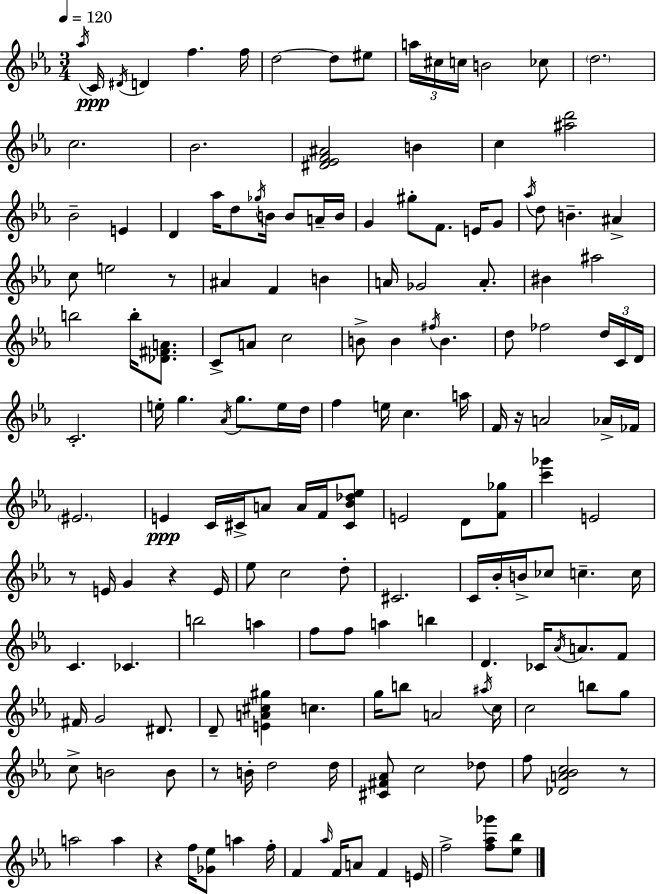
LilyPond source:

{
  \clef treble
  \numericTimeSignature
  \time 3/4
  \key ees \major
  \tempo 4 = 120
  \acciaccatura { aes''16 }\ppp c'16 \acciaccatura { dis'16 } d'4 f''4. f''16 | d''2~ d''8 eis''8 | \tuplet 3/2 { a''16 cis''16 c''16 } b'2 ces''8 | \parenthesize d''2. | \break c''2. | bes'2. | <dis' ees' f' ais'>2 b'4 | c''4 <ais'' d'''>2 | \break bes'2-- e'4 | d'4 aes''16 d''8 \acciaccatura { ges''16 } b'16 b'8 a'16-- b'16 | g'4 gis''8-. f'8. e'16 g'8 | \acciaccatura { aes''16 } d''8 b'4.-- ais'4-> | \break c''8 e''2 r8 | ais'4 f'4 b'4 | a'16 ges'2 a'8.-. | bis'4 ais''2 | \break b''2 b''16-. <des' fis' a'>8. | c'8-> a'8 c''2 | b'8-> b'4 \acciaccatura { fis''16 } b'4. | d''8 fes''2 \tuplet 3/2 { d''16 c'16 d'16 } | \break c'2.-. | e''16-. g''4. \acciaccatura { aes'16 } g''8. e''16 d''16 | f''4 e''16 c''4. a''16 | f'16 r16 a'2 aes'16-> fes'16 | \break \parenthesize eis'2. | e'4\ppp c'16 cis'16-> a'8 a'16 f'16 <cis' bes' des'' ees''>8 | e'2 d'8 <f' ges''>8 | <c''' ges'''>4 e'2 | \break r8 e'16 g'4 r4 e'16 | ees''8 c''2 d''8-. | cis'2. | c'16 bes'16-. b'16-> ces''8 c''4.-- c''16 | \break c'4. ces'4. | b''2 a''4 | f''8 f''8 a''4 b''4 | d'4. ces'16 \acciaccatura { aes'16 } a'8. f'8 | \break fis'16 g'2 dis'8. | d'8-- <e' a' cis'' gis''>4 c''4. | g''16 b''8 a'2 \acciaccatura { ais''16 } c''16 | c''2 b''8 g''8 | \break c''8-> b'2 b'8 | r8 b'16-. d''2 d''16 | <cis' fis' aes'>8 c''2 des''8 | f''8 <des' a' bes' c''>2 r8 | \break a''2 a''4 | r4 f''16 <ges' ees''>8 a''4 f''16-. | f'4 \grace { aes''16 } f'16 a'8 f'4 e'16 | f''2-> <f'' aes'' ges'''>8 <ees'' bes''>8 | \break \bar "|."
}